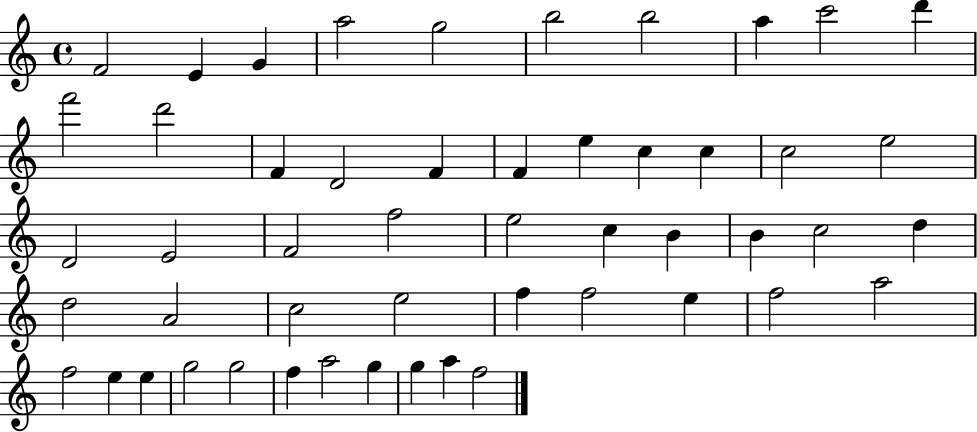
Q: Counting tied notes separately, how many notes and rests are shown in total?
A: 51